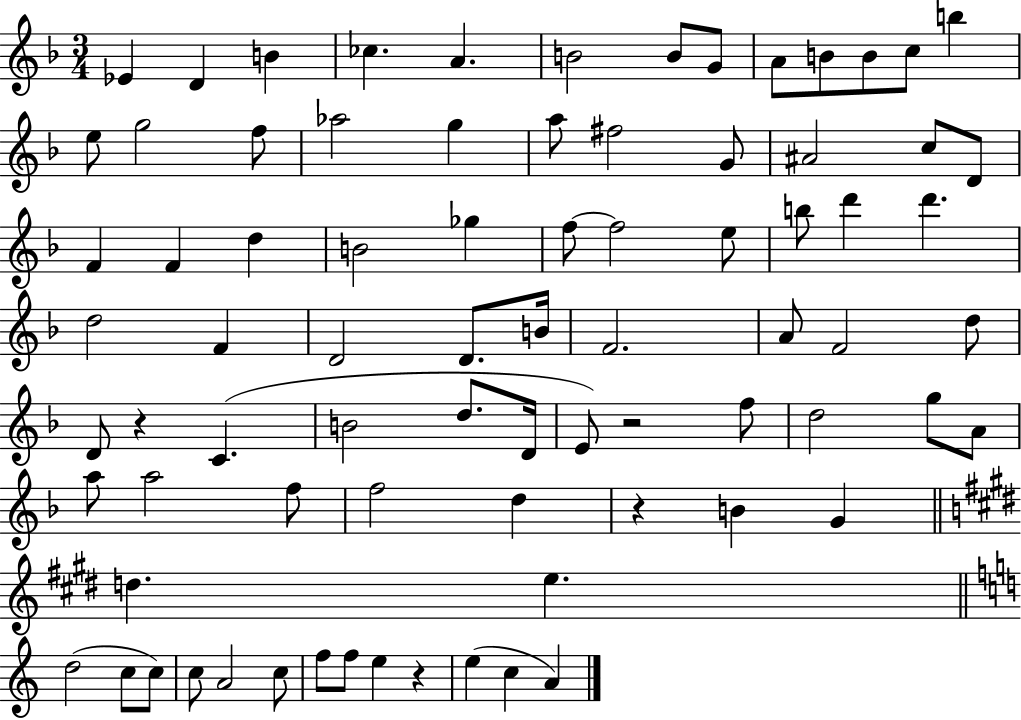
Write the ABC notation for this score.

X:1
T:
M:3/4
L:1/8
K:F
_E2 D2 =B2 | _c3 A3 | =B4 =B G | A =B =B c =b2 |
e g4 f | _a4 g2 | a ^f4 G | ^A4 c D |
F2 F2 d2 | =B4 _g2 | f- f4 e | =b d'2 d'3 |
d4 F2 | D4 D3/2 =B/2 | F6 | A F4 d |
D z2 (C3 | =B4 d3/2 D/2 | E) z4 f | d4 g A |
a a4 f | f4 d2 | z2 =B2 G2 ||
K:E
=d3 e3 ||
K:Am
(d4 c c) | c A4 c | f f e2 z2 | (e2 c2 A2) |]